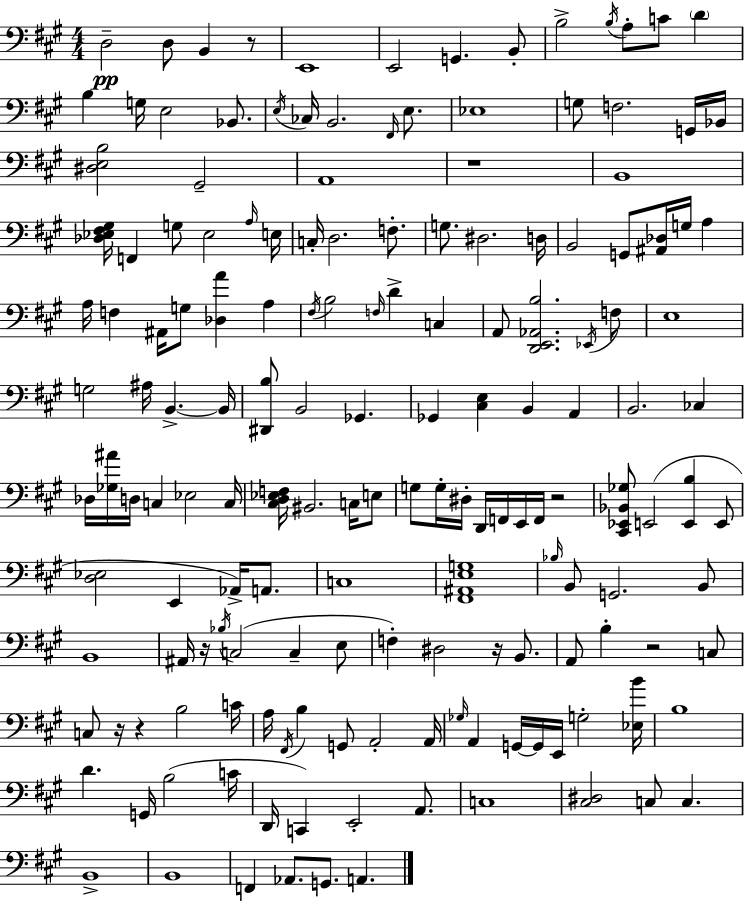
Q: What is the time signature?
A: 4/4